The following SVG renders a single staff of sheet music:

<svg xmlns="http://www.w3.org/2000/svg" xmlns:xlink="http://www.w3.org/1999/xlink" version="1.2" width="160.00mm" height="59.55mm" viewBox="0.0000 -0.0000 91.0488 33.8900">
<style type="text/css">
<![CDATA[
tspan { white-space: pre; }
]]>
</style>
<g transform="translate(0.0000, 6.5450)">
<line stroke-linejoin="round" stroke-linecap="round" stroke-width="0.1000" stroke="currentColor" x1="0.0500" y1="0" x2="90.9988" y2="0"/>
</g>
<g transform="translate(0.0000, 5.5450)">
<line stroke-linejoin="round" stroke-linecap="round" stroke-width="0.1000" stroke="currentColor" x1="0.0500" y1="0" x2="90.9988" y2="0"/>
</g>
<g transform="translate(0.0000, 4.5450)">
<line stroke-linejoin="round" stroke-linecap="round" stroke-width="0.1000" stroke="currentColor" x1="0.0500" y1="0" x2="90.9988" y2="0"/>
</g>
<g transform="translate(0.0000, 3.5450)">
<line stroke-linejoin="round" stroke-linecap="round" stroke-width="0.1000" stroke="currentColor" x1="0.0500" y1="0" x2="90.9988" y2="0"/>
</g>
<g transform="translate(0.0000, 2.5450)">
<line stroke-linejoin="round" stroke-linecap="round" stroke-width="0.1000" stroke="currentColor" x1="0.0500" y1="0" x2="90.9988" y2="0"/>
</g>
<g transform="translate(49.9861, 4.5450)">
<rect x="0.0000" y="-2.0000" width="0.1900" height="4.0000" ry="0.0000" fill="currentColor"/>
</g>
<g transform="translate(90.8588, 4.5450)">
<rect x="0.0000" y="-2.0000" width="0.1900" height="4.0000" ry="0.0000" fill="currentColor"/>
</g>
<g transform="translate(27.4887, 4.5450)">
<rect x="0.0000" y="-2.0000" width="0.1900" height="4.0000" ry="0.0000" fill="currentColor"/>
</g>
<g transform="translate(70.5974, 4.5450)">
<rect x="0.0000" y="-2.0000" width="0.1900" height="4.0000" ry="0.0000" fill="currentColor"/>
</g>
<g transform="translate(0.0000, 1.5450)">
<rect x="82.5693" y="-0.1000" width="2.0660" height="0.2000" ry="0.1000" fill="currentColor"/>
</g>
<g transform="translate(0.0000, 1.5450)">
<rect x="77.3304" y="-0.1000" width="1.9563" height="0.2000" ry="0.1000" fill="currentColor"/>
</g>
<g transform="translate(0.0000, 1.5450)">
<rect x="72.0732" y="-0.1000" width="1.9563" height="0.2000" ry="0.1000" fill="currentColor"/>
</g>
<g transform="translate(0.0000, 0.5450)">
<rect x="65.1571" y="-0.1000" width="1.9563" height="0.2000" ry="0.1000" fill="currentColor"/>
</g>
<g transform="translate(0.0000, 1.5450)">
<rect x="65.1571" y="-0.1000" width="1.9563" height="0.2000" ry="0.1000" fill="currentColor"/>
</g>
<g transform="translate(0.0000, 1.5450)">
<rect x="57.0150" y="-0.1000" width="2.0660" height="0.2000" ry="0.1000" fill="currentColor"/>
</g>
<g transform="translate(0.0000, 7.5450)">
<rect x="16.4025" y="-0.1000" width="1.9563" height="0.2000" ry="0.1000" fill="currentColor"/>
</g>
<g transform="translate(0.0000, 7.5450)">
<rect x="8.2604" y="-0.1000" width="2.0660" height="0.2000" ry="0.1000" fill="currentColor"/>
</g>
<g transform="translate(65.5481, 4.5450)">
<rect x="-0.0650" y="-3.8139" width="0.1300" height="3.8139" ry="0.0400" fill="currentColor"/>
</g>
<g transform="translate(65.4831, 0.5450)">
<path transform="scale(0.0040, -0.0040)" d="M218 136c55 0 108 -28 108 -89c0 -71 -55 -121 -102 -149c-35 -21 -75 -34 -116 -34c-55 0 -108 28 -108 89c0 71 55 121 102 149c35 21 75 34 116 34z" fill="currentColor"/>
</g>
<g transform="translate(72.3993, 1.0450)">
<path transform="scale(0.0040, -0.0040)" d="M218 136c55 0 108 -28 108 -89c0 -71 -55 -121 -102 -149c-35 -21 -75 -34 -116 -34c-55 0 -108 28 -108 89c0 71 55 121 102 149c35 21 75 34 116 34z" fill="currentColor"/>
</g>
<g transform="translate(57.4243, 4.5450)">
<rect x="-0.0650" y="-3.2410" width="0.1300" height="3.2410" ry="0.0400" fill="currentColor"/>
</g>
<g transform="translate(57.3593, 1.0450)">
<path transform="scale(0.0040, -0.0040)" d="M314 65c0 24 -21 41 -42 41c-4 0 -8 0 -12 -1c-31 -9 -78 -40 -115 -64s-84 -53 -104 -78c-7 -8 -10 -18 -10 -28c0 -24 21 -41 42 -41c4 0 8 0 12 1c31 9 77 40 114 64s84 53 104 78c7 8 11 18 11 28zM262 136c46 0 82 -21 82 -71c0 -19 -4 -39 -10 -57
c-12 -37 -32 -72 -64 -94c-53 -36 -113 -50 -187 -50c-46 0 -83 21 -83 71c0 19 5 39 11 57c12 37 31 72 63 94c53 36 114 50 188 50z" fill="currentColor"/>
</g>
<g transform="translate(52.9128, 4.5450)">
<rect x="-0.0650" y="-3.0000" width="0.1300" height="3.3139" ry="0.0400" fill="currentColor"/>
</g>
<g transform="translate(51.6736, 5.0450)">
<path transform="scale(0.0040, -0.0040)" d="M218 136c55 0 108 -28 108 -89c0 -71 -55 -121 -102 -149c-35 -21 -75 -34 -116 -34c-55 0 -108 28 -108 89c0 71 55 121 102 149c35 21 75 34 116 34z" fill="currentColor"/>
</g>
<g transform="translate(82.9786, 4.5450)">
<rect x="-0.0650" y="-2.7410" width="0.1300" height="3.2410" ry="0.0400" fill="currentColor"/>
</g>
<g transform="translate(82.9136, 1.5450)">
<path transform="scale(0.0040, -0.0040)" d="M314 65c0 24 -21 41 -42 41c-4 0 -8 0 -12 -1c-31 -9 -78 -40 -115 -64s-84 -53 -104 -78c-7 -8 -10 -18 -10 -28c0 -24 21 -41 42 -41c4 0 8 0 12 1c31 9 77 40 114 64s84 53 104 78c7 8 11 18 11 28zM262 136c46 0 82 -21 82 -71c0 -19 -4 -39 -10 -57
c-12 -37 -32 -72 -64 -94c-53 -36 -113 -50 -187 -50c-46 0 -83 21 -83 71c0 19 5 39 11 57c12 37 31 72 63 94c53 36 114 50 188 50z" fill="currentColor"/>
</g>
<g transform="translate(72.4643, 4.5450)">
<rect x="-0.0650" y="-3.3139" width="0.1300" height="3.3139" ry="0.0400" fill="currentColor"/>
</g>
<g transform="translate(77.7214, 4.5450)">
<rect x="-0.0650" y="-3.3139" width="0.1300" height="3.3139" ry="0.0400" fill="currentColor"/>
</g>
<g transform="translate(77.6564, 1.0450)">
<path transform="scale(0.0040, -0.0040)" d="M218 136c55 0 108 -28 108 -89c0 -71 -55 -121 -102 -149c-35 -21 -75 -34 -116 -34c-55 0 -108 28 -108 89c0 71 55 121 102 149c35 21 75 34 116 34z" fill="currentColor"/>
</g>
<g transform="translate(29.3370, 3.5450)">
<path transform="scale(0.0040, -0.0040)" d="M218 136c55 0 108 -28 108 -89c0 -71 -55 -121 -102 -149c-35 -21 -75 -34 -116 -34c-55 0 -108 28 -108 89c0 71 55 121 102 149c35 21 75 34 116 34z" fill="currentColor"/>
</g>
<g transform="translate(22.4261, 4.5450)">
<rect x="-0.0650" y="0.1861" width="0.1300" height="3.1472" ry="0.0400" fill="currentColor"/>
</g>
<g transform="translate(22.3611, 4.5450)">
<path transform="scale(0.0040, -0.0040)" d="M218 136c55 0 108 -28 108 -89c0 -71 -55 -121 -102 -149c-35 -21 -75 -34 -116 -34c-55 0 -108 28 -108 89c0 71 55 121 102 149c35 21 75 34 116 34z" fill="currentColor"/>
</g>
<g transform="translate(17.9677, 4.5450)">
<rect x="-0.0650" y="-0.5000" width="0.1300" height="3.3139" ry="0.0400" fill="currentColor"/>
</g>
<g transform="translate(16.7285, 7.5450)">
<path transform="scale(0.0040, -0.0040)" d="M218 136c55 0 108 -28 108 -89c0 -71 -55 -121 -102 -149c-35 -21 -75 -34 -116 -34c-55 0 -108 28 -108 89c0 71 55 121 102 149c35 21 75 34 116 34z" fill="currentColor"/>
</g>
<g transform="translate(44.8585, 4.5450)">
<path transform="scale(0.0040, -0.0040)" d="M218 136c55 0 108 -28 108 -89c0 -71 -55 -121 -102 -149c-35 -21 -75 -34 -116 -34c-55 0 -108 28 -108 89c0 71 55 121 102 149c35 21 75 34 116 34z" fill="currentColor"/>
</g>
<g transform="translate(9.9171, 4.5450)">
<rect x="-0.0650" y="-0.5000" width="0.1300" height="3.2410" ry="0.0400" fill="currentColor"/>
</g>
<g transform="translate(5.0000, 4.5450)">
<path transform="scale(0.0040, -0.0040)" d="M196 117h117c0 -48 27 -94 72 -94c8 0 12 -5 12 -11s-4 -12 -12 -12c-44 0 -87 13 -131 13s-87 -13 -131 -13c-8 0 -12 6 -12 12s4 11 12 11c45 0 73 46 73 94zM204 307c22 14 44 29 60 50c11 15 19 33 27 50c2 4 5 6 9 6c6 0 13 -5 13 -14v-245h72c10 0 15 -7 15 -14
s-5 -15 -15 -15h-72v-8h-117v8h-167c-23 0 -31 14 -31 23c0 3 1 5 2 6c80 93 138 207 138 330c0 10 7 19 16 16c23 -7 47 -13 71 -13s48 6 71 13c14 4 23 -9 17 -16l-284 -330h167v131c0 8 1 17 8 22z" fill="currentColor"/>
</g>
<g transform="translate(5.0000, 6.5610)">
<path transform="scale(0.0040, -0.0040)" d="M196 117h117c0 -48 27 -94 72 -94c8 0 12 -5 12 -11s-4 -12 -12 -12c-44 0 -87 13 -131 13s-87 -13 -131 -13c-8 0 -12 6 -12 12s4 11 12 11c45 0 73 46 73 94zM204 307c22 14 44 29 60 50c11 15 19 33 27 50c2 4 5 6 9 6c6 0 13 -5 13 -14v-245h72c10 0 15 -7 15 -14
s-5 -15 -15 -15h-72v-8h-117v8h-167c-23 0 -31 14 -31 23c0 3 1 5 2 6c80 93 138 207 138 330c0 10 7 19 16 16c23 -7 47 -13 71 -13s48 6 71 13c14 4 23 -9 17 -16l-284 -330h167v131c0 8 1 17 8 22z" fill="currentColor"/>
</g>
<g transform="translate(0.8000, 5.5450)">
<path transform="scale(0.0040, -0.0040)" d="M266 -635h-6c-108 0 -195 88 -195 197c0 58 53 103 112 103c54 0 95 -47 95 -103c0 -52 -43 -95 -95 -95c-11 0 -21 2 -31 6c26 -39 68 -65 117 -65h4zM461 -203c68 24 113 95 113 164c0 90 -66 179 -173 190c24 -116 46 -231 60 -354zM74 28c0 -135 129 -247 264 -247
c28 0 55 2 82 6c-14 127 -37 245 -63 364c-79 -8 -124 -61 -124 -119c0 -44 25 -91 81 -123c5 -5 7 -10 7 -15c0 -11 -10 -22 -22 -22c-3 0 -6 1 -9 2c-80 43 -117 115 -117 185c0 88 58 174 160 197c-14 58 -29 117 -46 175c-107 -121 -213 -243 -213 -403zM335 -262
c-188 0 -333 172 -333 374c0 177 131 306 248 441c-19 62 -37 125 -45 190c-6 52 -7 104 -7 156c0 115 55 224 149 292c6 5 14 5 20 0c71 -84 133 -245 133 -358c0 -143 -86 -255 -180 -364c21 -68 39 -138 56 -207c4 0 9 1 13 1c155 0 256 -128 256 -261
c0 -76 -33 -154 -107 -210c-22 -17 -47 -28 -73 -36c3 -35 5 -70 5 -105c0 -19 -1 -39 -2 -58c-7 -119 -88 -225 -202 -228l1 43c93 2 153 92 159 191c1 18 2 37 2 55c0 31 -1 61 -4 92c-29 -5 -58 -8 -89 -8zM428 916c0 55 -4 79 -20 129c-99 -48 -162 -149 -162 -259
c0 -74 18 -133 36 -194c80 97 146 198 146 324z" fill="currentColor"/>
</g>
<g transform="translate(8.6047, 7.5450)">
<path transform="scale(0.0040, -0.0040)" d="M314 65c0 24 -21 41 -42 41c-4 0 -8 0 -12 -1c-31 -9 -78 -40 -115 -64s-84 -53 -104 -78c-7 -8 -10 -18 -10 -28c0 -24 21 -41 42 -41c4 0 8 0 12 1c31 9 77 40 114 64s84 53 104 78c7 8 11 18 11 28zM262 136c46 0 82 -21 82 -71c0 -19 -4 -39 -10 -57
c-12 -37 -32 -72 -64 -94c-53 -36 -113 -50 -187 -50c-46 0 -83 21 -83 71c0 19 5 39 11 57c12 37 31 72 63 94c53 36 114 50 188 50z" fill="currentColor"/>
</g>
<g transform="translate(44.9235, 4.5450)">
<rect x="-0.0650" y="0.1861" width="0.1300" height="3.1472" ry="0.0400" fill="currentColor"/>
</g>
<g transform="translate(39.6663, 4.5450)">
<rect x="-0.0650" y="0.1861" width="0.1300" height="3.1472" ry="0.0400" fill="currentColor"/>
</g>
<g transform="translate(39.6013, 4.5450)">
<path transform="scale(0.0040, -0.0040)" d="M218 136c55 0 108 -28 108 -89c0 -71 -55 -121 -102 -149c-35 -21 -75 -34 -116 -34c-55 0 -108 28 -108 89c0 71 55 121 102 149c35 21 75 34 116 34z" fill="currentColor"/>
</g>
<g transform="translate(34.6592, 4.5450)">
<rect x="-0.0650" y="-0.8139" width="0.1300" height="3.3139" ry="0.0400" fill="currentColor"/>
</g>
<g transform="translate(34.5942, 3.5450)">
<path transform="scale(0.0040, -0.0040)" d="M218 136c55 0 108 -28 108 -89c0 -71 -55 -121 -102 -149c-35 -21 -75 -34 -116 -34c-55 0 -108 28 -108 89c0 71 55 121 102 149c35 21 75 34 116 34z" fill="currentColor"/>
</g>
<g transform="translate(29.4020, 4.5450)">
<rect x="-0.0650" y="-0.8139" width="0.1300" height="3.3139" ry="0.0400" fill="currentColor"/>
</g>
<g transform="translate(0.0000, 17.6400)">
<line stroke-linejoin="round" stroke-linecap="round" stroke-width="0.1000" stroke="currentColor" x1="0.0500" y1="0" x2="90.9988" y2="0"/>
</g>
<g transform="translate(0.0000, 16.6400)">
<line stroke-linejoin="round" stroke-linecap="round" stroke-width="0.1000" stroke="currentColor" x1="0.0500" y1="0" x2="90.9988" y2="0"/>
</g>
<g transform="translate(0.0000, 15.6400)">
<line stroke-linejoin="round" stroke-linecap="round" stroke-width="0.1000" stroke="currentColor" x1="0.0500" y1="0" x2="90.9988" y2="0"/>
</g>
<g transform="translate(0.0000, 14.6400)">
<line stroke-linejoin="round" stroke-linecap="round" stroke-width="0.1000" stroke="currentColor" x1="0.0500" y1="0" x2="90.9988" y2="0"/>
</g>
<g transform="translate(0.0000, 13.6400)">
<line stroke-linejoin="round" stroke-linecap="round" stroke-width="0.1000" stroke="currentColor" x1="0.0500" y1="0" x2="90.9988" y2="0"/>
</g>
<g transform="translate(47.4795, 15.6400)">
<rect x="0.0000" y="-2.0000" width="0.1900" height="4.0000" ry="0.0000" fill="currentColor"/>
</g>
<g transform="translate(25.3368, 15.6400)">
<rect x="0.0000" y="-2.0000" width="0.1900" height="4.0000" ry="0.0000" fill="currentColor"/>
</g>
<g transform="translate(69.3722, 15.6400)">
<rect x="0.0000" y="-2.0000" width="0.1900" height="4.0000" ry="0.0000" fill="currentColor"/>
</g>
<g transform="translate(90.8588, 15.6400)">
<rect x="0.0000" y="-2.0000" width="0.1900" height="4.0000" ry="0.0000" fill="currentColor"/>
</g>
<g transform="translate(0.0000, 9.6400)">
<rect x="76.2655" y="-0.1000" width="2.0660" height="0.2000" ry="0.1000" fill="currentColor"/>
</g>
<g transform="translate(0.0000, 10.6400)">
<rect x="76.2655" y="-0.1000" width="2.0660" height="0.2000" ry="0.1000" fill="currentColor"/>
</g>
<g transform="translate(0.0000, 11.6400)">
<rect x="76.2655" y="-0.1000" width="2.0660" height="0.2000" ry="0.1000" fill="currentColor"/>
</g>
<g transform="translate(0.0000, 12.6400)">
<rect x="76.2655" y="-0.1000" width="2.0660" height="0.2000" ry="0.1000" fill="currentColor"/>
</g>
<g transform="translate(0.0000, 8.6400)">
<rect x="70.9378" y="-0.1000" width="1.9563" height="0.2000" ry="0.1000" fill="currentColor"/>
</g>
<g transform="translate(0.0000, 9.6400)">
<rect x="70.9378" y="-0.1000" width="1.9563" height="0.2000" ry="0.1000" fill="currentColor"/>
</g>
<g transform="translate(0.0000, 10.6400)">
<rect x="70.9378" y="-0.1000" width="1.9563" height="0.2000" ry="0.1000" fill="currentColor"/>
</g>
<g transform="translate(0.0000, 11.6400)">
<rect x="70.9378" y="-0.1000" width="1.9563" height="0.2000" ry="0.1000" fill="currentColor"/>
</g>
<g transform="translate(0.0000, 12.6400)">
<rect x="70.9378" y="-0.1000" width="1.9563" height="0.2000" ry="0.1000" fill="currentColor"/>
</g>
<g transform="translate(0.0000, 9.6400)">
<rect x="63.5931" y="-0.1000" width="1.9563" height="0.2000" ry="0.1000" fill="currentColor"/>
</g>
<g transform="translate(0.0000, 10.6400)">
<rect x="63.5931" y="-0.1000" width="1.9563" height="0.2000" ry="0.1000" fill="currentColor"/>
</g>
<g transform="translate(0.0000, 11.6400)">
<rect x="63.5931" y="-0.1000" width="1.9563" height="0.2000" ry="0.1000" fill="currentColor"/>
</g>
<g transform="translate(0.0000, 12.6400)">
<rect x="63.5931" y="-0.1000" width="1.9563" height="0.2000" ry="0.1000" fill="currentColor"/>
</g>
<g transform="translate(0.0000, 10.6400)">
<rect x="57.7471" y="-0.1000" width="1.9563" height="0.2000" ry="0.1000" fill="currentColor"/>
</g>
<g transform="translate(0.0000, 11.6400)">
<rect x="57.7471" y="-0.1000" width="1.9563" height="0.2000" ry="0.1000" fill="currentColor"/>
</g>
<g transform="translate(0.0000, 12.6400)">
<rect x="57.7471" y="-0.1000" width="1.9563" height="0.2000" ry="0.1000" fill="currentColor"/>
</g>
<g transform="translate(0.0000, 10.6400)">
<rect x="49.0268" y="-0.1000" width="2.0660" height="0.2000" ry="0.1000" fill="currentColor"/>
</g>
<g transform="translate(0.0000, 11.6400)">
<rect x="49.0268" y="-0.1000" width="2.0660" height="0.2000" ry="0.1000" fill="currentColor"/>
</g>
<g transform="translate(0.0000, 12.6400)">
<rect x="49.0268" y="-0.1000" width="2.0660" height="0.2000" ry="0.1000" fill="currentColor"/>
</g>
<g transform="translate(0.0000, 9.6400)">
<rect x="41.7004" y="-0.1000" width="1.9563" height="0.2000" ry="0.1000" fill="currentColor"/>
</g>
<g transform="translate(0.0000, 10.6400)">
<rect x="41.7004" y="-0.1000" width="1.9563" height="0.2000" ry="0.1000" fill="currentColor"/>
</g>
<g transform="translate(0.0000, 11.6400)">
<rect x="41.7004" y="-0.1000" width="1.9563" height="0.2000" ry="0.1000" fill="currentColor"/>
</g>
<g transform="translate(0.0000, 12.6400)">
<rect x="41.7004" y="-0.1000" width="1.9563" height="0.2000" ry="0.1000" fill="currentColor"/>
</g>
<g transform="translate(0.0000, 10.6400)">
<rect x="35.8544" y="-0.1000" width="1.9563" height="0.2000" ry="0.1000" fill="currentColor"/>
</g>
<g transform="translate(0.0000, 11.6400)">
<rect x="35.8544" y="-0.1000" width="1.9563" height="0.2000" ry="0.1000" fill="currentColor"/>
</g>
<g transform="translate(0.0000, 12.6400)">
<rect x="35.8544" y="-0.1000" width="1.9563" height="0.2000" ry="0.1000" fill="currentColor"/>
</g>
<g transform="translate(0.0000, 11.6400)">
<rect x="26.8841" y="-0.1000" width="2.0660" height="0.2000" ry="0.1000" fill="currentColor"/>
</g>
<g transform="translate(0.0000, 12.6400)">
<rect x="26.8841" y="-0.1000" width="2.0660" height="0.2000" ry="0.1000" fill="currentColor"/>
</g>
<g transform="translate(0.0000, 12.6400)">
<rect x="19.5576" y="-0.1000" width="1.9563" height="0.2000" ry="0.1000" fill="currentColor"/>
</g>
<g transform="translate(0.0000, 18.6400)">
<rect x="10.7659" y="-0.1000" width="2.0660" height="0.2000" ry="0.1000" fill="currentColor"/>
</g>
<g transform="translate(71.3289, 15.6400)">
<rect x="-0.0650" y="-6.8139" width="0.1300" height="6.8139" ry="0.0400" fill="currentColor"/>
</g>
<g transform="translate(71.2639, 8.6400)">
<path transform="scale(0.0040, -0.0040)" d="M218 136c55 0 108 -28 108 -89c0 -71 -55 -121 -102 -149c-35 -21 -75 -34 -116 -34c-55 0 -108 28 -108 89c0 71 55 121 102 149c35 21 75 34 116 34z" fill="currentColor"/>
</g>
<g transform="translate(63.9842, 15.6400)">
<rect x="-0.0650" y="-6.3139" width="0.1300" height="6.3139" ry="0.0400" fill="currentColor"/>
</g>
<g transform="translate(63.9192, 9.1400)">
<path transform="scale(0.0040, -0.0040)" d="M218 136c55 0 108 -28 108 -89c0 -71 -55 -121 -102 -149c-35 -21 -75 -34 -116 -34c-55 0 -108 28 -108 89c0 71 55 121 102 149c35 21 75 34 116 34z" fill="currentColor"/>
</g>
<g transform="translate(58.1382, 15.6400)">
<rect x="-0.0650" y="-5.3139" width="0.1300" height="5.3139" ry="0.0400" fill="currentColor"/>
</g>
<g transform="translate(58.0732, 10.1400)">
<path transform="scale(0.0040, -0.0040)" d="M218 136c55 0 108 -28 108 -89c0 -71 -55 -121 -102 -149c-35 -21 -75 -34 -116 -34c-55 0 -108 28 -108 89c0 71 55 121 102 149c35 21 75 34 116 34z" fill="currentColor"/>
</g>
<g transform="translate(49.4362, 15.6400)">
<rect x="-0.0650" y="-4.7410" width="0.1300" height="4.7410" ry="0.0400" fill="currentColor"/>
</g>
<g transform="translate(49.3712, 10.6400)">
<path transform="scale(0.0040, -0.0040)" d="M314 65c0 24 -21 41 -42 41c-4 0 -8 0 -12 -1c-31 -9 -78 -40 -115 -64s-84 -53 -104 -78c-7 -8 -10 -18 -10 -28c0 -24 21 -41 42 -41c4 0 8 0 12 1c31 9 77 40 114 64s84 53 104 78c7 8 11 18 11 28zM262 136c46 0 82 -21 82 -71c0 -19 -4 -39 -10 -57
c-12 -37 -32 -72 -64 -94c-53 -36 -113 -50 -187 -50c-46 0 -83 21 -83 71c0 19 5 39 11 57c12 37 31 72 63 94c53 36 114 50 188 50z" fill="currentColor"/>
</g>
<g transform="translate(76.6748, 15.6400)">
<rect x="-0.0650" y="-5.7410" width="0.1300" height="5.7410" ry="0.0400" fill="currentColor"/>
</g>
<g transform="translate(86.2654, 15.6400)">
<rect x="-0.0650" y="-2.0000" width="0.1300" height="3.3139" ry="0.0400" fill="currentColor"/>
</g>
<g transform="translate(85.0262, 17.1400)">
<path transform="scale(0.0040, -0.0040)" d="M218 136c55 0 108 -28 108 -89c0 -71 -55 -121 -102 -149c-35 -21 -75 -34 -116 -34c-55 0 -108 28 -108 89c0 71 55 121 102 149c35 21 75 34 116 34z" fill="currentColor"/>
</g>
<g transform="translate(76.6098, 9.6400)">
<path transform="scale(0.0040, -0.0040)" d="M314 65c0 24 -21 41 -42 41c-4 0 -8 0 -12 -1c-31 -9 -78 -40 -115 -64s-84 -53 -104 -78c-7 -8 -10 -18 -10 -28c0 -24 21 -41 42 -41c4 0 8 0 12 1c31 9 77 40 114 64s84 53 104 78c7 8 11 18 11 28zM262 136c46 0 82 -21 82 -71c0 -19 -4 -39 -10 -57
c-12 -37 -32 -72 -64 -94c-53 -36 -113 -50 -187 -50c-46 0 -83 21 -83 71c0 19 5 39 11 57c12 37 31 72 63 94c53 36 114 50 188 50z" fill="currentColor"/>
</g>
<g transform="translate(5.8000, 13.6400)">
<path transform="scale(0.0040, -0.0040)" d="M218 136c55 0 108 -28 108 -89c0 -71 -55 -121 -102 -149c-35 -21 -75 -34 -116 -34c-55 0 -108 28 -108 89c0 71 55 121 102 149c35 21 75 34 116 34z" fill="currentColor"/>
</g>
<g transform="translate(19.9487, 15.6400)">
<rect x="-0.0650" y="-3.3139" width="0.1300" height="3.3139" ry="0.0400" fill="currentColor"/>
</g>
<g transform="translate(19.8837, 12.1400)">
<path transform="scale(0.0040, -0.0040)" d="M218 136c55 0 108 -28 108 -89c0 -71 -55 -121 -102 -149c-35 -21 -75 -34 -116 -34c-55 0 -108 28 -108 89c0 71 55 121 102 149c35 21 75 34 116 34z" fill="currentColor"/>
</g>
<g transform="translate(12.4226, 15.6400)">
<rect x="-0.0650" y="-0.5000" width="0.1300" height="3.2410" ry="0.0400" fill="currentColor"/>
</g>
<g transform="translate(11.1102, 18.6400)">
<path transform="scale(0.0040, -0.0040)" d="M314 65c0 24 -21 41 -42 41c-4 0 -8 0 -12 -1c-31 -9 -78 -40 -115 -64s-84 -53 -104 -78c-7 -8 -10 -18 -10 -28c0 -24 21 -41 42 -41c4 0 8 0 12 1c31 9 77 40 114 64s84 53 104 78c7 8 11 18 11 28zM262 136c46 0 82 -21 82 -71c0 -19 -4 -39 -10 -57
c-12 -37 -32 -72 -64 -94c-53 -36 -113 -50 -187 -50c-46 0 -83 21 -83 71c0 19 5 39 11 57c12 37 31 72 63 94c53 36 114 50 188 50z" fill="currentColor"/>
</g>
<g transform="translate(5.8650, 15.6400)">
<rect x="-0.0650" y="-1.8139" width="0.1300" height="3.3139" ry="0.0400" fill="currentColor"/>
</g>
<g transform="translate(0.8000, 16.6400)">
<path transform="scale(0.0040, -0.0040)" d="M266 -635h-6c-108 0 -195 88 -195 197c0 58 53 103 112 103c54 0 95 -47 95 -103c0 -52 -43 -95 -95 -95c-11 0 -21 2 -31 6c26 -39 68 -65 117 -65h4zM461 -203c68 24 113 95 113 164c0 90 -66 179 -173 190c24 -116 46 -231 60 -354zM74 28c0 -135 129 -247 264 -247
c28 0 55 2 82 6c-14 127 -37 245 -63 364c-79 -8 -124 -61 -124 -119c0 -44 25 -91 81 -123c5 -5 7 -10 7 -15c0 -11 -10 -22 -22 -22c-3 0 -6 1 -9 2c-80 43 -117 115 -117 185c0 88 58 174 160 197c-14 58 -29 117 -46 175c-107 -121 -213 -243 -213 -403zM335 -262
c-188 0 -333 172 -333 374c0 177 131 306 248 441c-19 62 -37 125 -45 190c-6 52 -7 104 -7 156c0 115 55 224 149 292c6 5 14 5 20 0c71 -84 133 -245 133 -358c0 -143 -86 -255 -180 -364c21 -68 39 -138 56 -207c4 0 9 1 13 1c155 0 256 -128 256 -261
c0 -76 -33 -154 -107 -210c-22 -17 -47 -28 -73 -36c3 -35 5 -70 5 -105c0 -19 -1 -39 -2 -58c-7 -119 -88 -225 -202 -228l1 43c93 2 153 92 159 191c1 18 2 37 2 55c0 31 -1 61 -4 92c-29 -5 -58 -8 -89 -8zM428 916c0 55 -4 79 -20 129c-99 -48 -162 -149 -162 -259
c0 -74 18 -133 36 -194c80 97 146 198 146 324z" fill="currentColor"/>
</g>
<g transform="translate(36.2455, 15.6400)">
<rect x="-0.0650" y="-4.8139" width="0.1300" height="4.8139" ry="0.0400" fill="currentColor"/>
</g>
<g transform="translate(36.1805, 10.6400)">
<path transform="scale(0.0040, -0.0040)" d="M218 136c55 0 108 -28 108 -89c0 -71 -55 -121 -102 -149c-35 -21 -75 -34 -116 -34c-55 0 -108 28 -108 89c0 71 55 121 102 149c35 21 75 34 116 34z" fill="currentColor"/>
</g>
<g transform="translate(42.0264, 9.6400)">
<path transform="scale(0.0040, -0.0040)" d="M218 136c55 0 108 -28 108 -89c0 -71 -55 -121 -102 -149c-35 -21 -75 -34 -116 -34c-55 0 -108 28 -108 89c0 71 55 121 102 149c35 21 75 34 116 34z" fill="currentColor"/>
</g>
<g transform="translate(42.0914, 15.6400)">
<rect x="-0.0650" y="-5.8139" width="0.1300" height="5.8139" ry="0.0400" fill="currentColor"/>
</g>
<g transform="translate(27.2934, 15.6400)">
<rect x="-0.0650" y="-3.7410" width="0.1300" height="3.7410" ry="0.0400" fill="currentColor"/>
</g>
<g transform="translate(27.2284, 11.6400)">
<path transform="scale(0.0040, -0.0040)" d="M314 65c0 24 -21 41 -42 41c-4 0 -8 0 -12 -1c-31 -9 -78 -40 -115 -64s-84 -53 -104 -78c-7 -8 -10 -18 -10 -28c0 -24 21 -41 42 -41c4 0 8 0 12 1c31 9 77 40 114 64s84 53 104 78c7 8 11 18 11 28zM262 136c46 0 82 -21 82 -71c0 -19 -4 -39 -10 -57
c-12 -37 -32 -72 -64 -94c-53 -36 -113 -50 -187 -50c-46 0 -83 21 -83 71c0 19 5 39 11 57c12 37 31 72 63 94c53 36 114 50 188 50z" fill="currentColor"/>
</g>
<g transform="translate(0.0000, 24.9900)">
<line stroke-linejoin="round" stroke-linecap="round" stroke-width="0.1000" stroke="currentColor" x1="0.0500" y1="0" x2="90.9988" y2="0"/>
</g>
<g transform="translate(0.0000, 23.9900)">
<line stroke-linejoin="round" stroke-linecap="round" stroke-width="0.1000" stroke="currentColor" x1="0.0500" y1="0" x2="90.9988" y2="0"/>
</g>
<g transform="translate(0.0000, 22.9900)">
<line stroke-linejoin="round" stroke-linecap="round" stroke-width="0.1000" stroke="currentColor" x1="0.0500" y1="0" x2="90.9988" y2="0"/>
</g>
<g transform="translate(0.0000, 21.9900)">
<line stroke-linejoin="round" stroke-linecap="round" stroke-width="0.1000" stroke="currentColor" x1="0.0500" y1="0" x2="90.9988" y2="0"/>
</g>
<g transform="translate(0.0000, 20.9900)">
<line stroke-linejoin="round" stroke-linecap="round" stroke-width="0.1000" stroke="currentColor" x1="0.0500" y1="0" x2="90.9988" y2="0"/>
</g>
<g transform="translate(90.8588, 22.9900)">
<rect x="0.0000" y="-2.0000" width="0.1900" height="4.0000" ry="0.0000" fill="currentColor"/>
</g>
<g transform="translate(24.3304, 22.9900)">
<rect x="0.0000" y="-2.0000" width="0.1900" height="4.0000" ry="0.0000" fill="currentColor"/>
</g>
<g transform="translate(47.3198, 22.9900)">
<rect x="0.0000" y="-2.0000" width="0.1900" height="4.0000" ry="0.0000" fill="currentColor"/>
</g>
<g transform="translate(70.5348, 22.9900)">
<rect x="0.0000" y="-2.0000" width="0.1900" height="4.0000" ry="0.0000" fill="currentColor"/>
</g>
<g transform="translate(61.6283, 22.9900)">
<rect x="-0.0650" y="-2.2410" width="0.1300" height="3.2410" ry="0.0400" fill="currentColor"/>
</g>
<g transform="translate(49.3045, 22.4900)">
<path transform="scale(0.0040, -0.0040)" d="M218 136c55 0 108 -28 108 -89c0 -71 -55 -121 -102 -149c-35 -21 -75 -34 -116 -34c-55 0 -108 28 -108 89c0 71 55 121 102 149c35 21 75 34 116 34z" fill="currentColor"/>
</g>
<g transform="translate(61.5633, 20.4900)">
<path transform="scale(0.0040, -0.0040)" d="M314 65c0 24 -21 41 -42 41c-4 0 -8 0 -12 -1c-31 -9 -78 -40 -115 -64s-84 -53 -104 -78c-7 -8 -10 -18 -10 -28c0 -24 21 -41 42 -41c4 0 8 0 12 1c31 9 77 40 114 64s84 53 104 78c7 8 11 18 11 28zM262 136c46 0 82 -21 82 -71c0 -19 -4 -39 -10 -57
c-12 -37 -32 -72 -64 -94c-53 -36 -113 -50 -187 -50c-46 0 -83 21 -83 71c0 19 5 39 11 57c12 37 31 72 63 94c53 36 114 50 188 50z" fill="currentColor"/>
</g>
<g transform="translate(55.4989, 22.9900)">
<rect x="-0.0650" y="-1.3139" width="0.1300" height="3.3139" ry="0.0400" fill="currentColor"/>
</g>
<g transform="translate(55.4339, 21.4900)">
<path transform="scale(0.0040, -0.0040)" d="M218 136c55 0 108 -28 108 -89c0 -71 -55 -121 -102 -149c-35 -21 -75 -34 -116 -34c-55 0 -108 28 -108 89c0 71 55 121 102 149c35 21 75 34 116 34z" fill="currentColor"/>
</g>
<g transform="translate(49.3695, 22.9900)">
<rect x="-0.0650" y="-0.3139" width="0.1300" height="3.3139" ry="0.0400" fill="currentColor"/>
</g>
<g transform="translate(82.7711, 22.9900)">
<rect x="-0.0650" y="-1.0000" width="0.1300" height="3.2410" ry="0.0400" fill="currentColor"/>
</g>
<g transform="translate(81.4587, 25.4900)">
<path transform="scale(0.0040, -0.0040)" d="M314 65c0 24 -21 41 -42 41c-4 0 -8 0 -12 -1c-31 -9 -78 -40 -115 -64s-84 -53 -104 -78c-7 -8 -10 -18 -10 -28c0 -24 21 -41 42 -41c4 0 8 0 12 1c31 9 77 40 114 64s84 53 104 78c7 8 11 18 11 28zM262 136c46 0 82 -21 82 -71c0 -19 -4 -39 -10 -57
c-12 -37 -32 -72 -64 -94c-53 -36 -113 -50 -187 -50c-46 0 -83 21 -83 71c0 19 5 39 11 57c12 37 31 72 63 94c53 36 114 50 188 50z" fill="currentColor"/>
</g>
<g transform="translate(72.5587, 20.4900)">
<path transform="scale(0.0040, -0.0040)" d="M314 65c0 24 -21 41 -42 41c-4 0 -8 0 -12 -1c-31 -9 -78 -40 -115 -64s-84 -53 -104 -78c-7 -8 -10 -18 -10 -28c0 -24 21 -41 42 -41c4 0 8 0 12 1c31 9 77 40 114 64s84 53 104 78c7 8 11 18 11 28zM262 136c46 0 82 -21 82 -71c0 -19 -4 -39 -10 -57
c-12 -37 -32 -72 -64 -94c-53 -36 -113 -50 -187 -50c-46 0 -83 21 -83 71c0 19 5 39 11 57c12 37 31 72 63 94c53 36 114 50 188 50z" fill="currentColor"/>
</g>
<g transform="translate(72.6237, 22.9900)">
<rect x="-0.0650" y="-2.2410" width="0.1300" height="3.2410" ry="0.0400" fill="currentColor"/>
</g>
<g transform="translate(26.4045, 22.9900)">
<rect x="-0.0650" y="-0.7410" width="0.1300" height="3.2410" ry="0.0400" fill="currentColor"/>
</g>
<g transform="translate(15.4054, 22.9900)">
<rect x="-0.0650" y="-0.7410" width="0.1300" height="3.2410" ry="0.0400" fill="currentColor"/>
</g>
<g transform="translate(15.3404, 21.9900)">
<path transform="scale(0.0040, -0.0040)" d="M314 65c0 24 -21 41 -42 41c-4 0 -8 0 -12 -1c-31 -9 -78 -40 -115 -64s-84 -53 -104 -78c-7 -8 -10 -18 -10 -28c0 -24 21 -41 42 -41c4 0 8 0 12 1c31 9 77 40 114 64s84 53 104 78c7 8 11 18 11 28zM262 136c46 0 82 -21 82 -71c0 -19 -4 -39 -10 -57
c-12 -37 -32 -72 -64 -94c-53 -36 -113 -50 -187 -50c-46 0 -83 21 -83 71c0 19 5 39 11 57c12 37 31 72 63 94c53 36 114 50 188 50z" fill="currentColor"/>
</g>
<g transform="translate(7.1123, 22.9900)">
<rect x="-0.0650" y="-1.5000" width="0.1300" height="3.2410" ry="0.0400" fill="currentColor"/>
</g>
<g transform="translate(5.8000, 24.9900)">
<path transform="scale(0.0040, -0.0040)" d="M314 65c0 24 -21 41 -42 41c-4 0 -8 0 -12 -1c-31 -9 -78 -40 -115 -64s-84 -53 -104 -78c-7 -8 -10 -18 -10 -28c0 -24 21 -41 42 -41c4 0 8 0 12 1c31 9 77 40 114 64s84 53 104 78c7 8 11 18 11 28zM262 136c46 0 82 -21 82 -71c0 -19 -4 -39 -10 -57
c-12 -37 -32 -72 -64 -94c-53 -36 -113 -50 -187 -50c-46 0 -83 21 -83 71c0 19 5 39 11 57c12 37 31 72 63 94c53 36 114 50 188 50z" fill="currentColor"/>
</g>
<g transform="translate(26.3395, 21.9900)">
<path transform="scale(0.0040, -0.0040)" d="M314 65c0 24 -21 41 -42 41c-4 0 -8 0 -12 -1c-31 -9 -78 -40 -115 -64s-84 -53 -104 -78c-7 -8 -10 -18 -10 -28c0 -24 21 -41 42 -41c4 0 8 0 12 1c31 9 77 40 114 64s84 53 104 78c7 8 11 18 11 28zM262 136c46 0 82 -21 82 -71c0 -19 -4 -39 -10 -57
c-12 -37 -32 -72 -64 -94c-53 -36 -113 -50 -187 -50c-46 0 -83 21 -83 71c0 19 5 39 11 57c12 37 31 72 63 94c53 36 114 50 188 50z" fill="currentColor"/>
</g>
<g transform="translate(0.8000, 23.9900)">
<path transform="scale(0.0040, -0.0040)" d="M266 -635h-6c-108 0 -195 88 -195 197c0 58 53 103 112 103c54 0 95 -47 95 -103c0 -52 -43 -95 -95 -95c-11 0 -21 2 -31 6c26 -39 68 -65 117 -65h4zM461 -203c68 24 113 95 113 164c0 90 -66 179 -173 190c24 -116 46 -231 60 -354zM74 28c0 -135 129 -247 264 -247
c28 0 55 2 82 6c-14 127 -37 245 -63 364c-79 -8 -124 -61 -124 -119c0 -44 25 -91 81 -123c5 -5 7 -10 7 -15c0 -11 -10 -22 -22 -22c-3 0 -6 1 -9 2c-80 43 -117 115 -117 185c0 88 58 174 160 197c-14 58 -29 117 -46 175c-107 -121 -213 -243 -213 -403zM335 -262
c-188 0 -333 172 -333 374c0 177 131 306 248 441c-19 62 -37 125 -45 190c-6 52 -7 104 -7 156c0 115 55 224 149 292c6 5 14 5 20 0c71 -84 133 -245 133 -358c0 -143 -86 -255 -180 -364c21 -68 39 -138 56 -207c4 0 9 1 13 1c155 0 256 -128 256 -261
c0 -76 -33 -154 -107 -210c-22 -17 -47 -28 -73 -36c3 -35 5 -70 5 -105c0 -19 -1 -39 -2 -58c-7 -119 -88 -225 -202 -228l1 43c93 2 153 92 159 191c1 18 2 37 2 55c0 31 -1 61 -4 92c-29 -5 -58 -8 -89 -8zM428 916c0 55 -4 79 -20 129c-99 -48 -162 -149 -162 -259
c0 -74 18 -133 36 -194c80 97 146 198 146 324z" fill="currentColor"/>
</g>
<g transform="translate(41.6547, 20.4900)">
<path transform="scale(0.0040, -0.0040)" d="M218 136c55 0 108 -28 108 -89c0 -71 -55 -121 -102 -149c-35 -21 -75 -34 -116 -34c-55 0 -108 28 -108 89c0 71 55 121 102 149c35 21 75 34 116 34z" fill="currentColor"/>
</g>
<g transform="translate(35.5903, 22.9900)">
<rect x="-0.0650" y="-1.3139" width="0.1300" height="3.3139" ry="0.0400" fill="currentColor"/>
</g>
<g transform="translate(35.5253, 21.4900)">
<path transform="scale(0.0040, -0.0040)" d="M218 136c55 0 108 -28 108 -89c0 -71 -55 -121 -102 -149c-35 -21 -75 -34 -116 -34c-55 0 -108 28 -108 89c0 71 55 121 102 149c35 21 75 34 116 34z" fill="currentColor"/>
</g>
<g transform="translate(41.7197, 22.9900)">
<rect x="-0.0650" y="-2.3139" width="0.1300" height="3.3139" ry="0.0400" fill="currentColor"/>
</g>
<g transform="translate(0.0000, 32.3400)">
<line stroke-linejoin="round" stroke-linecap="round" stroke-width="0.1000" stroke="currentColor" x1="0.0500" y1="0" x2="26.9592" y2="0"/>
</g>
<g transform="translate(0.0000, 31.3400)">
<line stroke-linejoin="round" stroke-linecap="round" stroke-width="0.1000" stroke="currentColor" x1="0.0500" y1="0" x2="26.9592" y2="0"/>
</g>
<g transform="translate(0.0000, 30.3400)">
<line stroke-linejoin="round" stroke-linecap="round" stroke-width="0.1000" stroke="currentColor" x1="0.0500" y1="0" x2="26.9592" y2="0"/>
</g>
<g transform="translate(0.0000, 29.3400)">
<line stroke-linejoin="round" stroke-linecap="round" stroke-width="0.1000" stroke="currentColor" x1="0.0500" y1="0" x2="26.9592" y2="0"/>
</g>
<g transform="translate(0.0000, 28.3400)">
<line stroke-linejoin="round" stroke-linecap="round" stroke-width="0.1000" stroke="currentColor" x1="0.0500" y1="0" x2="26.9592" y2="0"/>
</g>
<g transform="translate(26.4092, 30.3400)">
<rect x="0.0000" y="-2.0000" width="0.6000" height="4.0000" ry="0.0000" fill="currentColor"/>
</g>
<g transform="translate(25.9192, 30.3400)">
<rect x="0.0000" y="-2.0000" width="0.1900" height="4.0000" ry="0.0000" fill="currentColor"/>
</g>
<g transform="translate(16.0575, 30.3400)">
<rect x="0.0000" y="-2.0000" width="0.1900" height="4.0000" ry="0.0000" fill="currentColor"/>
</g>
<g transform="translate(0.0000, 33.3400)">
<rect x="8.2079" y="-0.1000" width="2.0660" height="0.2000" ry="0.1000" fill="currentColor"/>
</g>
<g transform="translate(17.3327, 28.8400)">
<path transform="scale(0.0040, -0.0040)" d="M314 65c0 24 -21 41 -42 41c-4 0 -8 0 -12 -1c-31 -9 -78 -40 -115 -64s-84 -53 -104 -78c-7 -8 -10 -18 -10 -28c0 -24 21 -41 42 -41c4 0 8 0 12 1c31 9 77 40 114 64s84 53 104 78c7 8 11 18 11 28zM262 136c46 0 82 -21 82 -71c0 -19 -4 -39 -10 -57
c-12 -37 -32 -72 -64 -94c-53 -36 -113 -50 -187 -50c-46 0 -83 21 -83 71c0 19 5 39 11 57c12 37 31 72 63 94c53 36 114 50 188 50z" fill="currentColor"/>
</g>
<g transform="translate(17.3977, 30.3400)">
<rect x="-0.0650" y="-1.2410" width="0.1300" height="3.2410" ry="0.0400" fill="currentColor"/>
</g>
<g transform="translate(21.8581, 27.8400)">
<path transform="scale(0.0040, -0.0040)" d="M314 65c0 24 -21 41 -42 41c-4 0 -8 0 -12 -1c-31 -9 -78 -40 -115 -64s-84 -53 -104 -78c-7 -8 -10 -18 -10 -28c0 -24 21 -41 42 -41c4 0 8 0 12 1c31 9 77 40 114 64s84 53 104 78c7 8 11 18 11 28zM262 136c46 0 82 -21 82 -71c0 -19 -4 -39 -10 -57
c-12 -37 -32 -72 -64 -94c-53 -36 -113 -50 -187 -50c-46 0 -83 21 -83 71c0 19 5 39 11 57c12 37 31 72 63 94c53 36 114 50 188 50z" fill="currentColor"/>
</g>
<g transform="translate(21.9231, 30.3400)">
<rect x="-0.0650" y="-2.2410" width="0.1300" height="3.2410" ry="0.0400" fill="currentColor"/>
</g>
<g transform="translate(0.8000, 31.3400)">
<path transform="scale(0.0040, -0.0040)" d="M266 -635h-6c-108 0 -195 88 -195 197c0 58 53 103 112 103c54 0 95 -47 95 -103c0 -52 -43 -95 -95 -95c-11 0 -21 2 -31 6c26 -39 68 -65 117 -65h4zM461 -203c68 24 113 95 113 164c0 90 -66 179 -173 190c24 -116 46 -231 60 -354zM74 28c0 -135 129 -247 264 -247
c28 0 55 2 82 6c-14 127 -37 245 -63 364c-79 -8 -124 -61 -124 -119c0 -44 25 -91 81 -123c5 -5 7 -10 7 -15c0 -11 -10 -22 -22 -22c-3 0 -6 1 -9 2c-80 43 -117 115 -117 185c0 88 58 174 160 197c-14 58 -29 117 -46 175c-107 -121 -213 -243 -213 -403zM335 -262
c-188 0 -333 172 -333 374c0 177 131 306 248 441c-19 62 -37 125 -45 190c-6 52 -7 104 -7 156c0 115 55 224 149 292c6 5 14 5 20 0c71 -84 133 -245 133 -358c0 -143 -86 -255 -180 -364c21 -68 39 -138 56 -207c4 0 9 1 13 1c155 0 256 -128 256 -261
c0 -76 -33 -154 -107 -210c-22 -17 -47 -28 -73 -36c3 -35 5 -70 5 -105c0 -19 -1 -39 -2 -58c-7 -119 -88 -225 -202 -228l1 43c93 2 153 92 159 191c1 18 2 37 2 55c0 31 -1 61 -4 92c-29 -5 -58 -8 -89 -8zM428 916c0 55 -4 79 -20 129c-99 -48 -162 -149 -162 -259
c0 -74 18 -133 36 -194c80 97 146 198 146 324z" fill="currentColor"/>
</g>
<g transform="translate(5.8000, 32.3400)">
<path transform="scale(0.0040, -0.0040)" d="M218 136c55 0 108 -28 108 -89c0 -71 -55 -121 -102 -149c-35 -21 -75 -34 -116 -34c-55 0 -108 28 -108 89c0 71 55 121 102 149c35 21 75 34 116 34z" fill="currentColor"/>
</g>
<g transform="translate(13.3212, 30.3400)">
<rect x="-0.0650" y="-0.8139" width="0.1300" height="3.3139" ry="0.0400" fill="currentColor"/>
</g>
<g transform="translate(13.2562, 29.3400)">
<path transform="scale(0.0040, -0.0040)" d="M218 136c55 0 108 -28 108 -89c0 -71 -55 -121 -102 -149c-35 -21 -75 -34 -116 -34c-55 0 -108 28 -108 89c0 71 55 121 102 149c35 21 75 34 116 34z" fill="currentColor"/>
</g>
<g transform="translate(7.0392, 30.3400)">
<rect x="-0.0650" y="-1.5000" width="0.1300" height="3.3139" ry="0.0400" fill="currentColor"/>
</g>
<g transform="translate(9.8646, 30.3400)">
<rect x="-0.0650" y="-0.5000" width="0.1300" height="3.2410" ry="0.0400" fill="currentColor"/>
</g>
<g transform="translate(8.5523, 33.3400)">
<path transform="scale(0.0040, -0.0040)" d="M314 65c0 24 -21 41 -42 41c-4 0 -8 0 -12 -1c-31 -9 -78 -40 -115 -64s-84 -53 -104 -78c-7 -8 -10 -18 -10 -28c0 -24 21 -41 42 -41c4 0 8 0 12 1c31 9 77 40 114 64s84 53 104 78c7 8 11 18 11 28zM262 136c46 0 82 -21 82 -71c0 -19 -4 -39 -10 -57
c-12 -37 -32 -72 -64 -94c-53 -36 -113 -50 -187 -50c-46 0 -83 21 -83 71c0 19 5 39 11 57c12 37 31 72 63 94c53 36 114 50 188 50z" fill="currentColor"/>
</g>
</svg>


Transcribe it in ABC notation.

X:1
T:
M:4/4
L:1/8
K:C
C4 C2 B2 | d2 d2 B2 B2 | A2 b4 c'2 | b2 b2 a4 |
f2 C4 b2 | c'4 e'2 g'2 | e'4 f'2 a'2 | b'2 g'4 F2 |
E4 d4 | d4 e2 g2 | c2 e2 g4 | g4 D4 |
E2 C4 d2 | e4 g4 |]